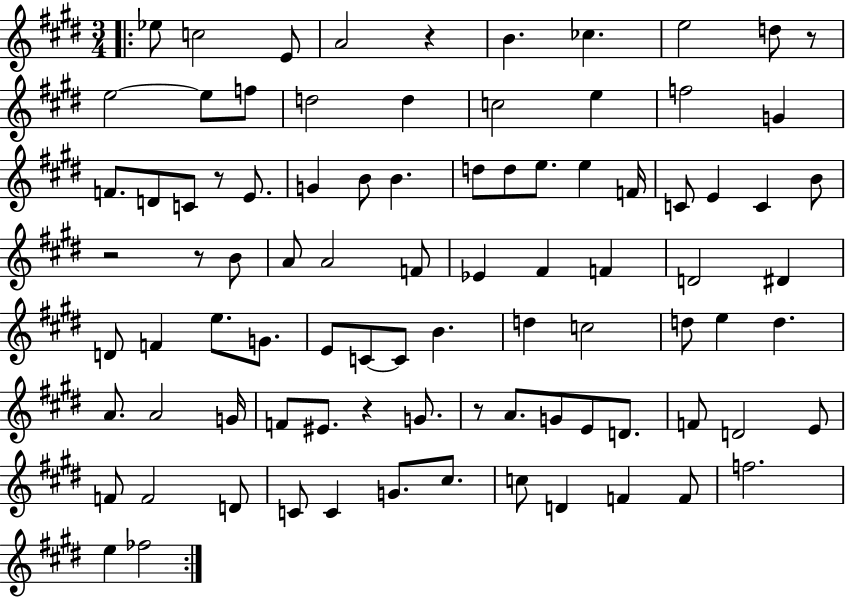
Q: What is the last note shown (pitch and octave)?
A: Fb5